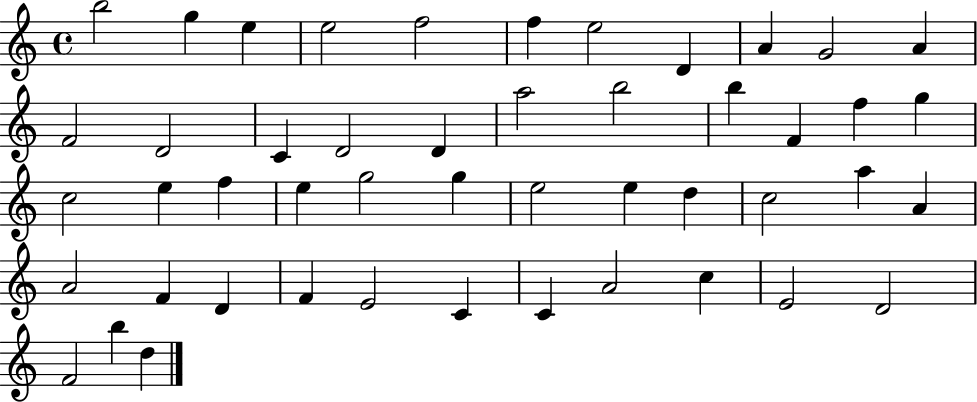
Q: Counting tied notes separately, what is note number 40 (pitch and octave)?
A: C4